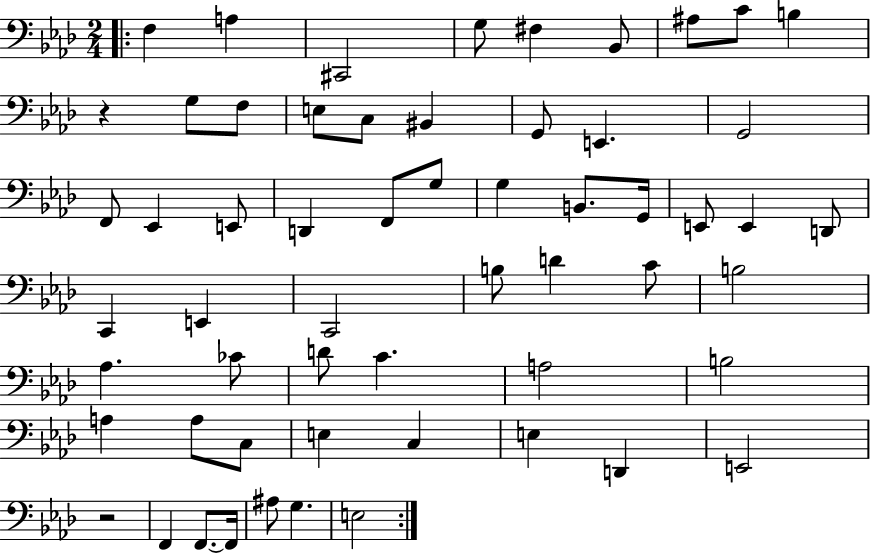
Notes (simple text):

F3/q A3/q C#2/h G3/e F#3/q Bb2/e A#3/e C4/e B3/q R/q G3/e F3/e E3/e C3/e B#2/q G2/e E2/q. G2/h F2/e Eb2/q E2/e D2/q F2/e G3/e G3/q B2/e. G2/s E2/e E2/q D2/e C2/q E2/q C2/h B3/e D4/q C4/e B3/h Ab3/q. Cb4/e D4/e C4/q. A3/h B3/h A3/q A3/e C3/e E3/q C3/q E3/q D2/q E2/h R/h F2/q F2/e. F2/s A#3/e G3/q. E3/h